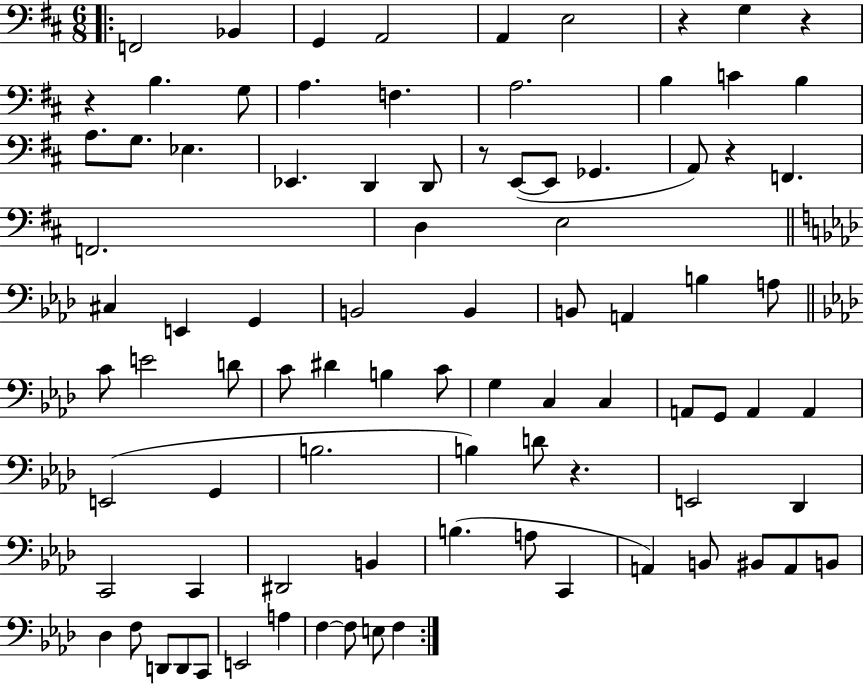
{
  \clef bass
  \numericTimeSignature
  \time 6/8
  \key d \major
  \repeat volta 2 { \bar ".|:" f,2 bes,4 | g,4 a,2 | a,4 e2 | r4 g4 r4 | \break r4 b4. g8 | a4. f4. | a2. | b4 c'4 b4 | \break a8. g8. ees4. | ees,4. d,4 d,8 | r8 e,8~( e,8 ges,4. | a,8) r4 f,4. | \break f,2. | d4 e2 | \bar "||" \break \key aes \major cis4 e,4 g,4 | b,2 b,4 | b,8 a,4 b4 a8 | \bar "||" \break \key aes \major c'8 e'2 d'8 | c'8 dis'4 b4 c'8 | g4 c4 c4 | a,8 g,8 a,4 a,4 | \break e,2( g,4 | b2. | b4) d'8 r4. | e,2 des,4 | \break c,2 c,4 | dis,2 b,4 | b4.( a8 c,4 | a,4) b,8 bis,8 a,8 b,8 | \break des4 f8 d,8 d,8 c,8 | e,2 a4 | f4~ f8 e8 f4 | }
}